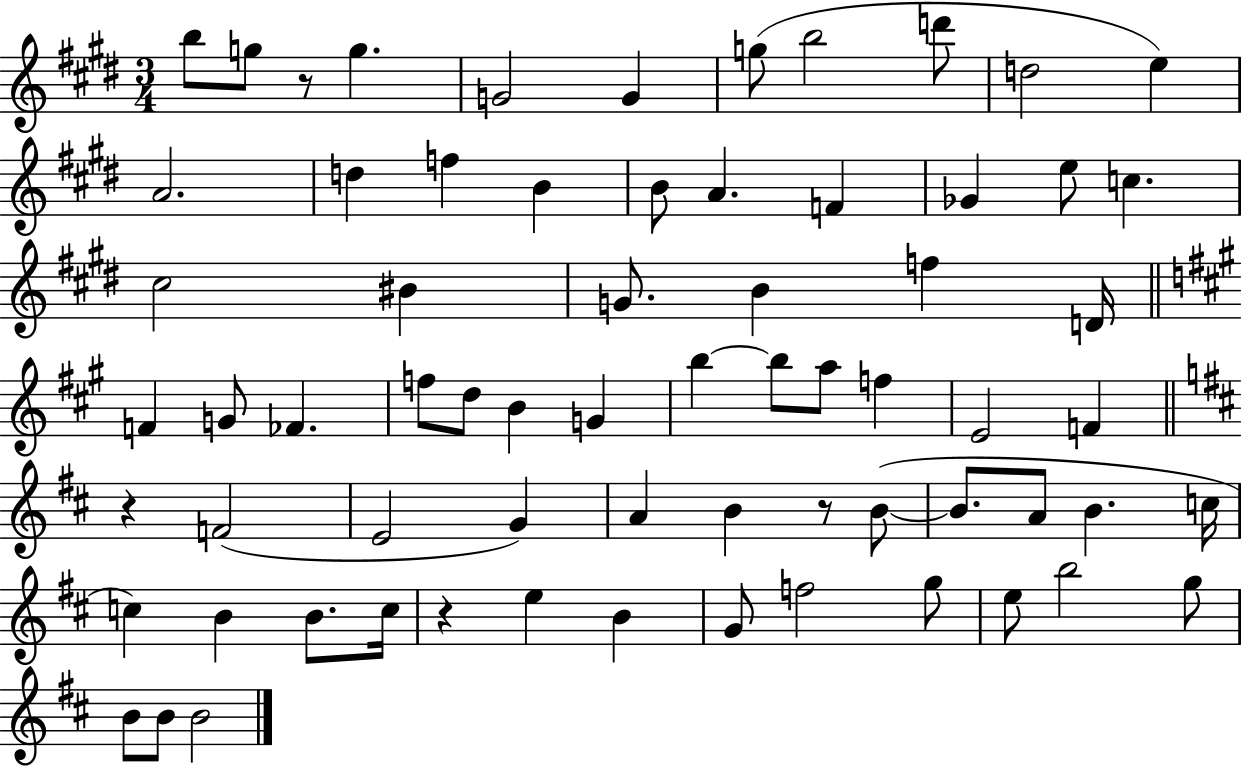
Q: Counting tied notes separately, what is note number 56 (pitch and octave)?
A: G4